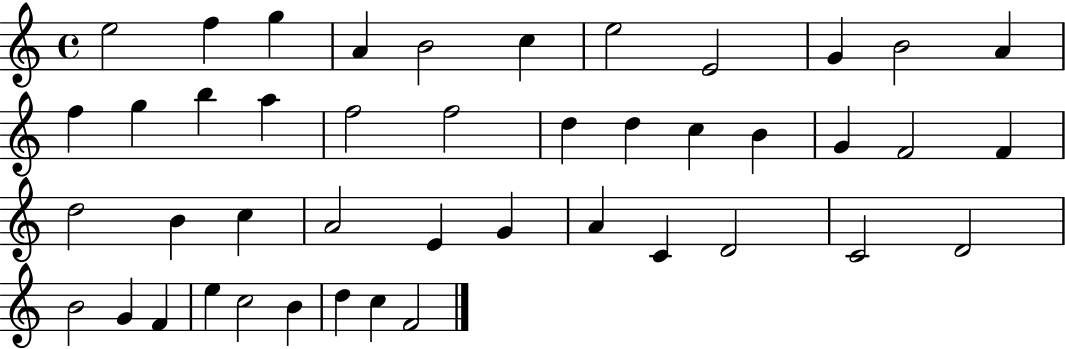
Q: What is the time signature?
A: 4/4